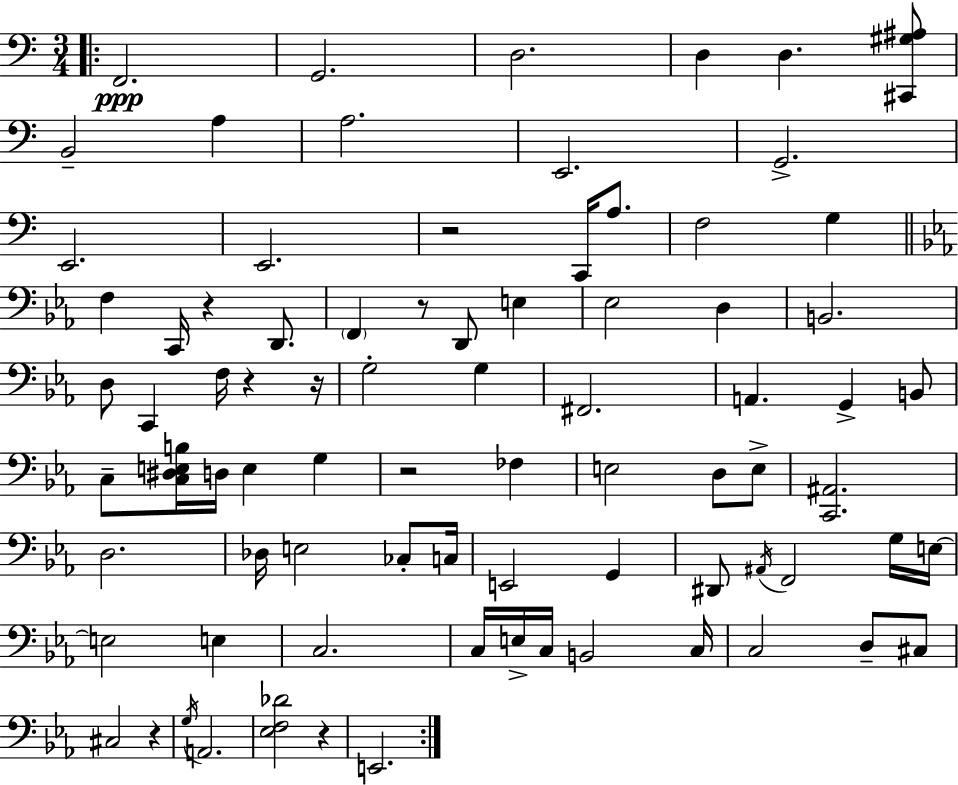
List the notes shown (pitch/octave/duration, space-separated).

F2/h. G2/h. D3/h. D3/q D3/q. [C#2,G#3,A#3]/e B2/h A3/q A3/h. E2/h. G2/h. E2/h. E2/h. R/h C2/s A3/e. F3/h G3/q F3/q C2/s R/q D2/e. F2/q R/e D2/e E3/q Eb3/h D3/q B2/h. D3/e C2/q F3/s R/q R/s G3/h G3/q F#2/h. A2/q. G2/q B2/e C3/e [C3,D#3,E3,B3]/s D3/s E3/q G3/q R/h Fb3/q E3/h D3/e E3/e [C2,A#2]/h. D3/h. Db3/s E3/h Cb3/e C3/s E2/h G2/q D#2/e {A#2/s} F2/h G3/s E3/s E3/h E3/q C3/h. C3/s E3/s C3/s B2/h C3/s C3/h D3/e C#3/e C#3/h R/q {G3/s} A2/h. [Eb3,F3,Db4]/h R/q E2/h.